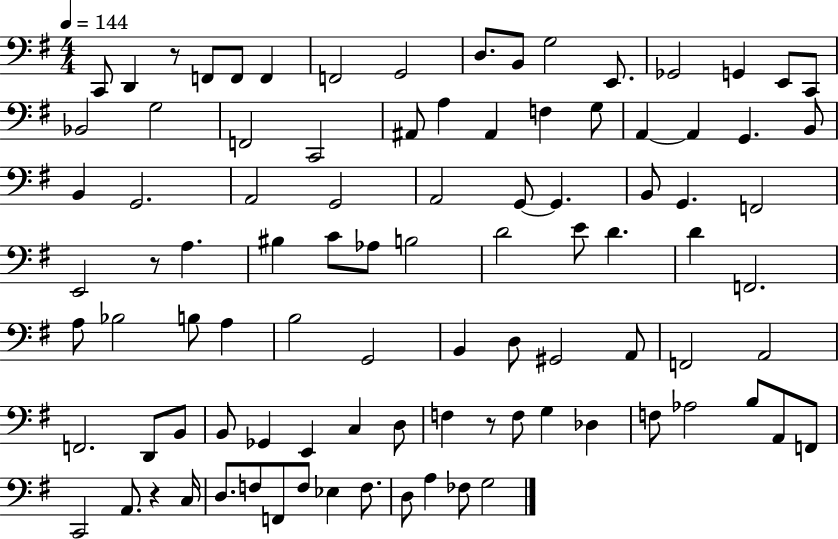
C2/e D2/q R/e F2/e F2/e F2/q F2/h G2/h D3/e. B2/e G3/h E2/e. Gb2/h G2/q E2/e C2/e Bb2/h G3/h F2/h C2/h A#2/e A3/q A#2/q F3/q G3/e A2/q A2/q G2/q. B2/e B2/q G2/h. A2/h G2/h A2/h G2/e G2/q. B2/e G2/q. F2/h E2/h R/e A3/q. B#3/q C4/e Ab3/e B3/h D4/h E4/e D4/q. D4/q F2/h. A3/e Bb3/h B3/e A3/q B3/h G2/h B2/q D3/e G#2/h A2/e F2/h A2/h F2/h. D2/e B2/e B2/e Gb2/q E2/q C3/q D3/e F3/q R/e F3/e G3/q Db3/q F3/e Ab3/h B3/e A2/e F2/e C2/h A2/e. R/q C3/s D3/e. F3/e F2/e F3/e Eb3/q F3/e. D3/e A3/q Fb3/e G3/h